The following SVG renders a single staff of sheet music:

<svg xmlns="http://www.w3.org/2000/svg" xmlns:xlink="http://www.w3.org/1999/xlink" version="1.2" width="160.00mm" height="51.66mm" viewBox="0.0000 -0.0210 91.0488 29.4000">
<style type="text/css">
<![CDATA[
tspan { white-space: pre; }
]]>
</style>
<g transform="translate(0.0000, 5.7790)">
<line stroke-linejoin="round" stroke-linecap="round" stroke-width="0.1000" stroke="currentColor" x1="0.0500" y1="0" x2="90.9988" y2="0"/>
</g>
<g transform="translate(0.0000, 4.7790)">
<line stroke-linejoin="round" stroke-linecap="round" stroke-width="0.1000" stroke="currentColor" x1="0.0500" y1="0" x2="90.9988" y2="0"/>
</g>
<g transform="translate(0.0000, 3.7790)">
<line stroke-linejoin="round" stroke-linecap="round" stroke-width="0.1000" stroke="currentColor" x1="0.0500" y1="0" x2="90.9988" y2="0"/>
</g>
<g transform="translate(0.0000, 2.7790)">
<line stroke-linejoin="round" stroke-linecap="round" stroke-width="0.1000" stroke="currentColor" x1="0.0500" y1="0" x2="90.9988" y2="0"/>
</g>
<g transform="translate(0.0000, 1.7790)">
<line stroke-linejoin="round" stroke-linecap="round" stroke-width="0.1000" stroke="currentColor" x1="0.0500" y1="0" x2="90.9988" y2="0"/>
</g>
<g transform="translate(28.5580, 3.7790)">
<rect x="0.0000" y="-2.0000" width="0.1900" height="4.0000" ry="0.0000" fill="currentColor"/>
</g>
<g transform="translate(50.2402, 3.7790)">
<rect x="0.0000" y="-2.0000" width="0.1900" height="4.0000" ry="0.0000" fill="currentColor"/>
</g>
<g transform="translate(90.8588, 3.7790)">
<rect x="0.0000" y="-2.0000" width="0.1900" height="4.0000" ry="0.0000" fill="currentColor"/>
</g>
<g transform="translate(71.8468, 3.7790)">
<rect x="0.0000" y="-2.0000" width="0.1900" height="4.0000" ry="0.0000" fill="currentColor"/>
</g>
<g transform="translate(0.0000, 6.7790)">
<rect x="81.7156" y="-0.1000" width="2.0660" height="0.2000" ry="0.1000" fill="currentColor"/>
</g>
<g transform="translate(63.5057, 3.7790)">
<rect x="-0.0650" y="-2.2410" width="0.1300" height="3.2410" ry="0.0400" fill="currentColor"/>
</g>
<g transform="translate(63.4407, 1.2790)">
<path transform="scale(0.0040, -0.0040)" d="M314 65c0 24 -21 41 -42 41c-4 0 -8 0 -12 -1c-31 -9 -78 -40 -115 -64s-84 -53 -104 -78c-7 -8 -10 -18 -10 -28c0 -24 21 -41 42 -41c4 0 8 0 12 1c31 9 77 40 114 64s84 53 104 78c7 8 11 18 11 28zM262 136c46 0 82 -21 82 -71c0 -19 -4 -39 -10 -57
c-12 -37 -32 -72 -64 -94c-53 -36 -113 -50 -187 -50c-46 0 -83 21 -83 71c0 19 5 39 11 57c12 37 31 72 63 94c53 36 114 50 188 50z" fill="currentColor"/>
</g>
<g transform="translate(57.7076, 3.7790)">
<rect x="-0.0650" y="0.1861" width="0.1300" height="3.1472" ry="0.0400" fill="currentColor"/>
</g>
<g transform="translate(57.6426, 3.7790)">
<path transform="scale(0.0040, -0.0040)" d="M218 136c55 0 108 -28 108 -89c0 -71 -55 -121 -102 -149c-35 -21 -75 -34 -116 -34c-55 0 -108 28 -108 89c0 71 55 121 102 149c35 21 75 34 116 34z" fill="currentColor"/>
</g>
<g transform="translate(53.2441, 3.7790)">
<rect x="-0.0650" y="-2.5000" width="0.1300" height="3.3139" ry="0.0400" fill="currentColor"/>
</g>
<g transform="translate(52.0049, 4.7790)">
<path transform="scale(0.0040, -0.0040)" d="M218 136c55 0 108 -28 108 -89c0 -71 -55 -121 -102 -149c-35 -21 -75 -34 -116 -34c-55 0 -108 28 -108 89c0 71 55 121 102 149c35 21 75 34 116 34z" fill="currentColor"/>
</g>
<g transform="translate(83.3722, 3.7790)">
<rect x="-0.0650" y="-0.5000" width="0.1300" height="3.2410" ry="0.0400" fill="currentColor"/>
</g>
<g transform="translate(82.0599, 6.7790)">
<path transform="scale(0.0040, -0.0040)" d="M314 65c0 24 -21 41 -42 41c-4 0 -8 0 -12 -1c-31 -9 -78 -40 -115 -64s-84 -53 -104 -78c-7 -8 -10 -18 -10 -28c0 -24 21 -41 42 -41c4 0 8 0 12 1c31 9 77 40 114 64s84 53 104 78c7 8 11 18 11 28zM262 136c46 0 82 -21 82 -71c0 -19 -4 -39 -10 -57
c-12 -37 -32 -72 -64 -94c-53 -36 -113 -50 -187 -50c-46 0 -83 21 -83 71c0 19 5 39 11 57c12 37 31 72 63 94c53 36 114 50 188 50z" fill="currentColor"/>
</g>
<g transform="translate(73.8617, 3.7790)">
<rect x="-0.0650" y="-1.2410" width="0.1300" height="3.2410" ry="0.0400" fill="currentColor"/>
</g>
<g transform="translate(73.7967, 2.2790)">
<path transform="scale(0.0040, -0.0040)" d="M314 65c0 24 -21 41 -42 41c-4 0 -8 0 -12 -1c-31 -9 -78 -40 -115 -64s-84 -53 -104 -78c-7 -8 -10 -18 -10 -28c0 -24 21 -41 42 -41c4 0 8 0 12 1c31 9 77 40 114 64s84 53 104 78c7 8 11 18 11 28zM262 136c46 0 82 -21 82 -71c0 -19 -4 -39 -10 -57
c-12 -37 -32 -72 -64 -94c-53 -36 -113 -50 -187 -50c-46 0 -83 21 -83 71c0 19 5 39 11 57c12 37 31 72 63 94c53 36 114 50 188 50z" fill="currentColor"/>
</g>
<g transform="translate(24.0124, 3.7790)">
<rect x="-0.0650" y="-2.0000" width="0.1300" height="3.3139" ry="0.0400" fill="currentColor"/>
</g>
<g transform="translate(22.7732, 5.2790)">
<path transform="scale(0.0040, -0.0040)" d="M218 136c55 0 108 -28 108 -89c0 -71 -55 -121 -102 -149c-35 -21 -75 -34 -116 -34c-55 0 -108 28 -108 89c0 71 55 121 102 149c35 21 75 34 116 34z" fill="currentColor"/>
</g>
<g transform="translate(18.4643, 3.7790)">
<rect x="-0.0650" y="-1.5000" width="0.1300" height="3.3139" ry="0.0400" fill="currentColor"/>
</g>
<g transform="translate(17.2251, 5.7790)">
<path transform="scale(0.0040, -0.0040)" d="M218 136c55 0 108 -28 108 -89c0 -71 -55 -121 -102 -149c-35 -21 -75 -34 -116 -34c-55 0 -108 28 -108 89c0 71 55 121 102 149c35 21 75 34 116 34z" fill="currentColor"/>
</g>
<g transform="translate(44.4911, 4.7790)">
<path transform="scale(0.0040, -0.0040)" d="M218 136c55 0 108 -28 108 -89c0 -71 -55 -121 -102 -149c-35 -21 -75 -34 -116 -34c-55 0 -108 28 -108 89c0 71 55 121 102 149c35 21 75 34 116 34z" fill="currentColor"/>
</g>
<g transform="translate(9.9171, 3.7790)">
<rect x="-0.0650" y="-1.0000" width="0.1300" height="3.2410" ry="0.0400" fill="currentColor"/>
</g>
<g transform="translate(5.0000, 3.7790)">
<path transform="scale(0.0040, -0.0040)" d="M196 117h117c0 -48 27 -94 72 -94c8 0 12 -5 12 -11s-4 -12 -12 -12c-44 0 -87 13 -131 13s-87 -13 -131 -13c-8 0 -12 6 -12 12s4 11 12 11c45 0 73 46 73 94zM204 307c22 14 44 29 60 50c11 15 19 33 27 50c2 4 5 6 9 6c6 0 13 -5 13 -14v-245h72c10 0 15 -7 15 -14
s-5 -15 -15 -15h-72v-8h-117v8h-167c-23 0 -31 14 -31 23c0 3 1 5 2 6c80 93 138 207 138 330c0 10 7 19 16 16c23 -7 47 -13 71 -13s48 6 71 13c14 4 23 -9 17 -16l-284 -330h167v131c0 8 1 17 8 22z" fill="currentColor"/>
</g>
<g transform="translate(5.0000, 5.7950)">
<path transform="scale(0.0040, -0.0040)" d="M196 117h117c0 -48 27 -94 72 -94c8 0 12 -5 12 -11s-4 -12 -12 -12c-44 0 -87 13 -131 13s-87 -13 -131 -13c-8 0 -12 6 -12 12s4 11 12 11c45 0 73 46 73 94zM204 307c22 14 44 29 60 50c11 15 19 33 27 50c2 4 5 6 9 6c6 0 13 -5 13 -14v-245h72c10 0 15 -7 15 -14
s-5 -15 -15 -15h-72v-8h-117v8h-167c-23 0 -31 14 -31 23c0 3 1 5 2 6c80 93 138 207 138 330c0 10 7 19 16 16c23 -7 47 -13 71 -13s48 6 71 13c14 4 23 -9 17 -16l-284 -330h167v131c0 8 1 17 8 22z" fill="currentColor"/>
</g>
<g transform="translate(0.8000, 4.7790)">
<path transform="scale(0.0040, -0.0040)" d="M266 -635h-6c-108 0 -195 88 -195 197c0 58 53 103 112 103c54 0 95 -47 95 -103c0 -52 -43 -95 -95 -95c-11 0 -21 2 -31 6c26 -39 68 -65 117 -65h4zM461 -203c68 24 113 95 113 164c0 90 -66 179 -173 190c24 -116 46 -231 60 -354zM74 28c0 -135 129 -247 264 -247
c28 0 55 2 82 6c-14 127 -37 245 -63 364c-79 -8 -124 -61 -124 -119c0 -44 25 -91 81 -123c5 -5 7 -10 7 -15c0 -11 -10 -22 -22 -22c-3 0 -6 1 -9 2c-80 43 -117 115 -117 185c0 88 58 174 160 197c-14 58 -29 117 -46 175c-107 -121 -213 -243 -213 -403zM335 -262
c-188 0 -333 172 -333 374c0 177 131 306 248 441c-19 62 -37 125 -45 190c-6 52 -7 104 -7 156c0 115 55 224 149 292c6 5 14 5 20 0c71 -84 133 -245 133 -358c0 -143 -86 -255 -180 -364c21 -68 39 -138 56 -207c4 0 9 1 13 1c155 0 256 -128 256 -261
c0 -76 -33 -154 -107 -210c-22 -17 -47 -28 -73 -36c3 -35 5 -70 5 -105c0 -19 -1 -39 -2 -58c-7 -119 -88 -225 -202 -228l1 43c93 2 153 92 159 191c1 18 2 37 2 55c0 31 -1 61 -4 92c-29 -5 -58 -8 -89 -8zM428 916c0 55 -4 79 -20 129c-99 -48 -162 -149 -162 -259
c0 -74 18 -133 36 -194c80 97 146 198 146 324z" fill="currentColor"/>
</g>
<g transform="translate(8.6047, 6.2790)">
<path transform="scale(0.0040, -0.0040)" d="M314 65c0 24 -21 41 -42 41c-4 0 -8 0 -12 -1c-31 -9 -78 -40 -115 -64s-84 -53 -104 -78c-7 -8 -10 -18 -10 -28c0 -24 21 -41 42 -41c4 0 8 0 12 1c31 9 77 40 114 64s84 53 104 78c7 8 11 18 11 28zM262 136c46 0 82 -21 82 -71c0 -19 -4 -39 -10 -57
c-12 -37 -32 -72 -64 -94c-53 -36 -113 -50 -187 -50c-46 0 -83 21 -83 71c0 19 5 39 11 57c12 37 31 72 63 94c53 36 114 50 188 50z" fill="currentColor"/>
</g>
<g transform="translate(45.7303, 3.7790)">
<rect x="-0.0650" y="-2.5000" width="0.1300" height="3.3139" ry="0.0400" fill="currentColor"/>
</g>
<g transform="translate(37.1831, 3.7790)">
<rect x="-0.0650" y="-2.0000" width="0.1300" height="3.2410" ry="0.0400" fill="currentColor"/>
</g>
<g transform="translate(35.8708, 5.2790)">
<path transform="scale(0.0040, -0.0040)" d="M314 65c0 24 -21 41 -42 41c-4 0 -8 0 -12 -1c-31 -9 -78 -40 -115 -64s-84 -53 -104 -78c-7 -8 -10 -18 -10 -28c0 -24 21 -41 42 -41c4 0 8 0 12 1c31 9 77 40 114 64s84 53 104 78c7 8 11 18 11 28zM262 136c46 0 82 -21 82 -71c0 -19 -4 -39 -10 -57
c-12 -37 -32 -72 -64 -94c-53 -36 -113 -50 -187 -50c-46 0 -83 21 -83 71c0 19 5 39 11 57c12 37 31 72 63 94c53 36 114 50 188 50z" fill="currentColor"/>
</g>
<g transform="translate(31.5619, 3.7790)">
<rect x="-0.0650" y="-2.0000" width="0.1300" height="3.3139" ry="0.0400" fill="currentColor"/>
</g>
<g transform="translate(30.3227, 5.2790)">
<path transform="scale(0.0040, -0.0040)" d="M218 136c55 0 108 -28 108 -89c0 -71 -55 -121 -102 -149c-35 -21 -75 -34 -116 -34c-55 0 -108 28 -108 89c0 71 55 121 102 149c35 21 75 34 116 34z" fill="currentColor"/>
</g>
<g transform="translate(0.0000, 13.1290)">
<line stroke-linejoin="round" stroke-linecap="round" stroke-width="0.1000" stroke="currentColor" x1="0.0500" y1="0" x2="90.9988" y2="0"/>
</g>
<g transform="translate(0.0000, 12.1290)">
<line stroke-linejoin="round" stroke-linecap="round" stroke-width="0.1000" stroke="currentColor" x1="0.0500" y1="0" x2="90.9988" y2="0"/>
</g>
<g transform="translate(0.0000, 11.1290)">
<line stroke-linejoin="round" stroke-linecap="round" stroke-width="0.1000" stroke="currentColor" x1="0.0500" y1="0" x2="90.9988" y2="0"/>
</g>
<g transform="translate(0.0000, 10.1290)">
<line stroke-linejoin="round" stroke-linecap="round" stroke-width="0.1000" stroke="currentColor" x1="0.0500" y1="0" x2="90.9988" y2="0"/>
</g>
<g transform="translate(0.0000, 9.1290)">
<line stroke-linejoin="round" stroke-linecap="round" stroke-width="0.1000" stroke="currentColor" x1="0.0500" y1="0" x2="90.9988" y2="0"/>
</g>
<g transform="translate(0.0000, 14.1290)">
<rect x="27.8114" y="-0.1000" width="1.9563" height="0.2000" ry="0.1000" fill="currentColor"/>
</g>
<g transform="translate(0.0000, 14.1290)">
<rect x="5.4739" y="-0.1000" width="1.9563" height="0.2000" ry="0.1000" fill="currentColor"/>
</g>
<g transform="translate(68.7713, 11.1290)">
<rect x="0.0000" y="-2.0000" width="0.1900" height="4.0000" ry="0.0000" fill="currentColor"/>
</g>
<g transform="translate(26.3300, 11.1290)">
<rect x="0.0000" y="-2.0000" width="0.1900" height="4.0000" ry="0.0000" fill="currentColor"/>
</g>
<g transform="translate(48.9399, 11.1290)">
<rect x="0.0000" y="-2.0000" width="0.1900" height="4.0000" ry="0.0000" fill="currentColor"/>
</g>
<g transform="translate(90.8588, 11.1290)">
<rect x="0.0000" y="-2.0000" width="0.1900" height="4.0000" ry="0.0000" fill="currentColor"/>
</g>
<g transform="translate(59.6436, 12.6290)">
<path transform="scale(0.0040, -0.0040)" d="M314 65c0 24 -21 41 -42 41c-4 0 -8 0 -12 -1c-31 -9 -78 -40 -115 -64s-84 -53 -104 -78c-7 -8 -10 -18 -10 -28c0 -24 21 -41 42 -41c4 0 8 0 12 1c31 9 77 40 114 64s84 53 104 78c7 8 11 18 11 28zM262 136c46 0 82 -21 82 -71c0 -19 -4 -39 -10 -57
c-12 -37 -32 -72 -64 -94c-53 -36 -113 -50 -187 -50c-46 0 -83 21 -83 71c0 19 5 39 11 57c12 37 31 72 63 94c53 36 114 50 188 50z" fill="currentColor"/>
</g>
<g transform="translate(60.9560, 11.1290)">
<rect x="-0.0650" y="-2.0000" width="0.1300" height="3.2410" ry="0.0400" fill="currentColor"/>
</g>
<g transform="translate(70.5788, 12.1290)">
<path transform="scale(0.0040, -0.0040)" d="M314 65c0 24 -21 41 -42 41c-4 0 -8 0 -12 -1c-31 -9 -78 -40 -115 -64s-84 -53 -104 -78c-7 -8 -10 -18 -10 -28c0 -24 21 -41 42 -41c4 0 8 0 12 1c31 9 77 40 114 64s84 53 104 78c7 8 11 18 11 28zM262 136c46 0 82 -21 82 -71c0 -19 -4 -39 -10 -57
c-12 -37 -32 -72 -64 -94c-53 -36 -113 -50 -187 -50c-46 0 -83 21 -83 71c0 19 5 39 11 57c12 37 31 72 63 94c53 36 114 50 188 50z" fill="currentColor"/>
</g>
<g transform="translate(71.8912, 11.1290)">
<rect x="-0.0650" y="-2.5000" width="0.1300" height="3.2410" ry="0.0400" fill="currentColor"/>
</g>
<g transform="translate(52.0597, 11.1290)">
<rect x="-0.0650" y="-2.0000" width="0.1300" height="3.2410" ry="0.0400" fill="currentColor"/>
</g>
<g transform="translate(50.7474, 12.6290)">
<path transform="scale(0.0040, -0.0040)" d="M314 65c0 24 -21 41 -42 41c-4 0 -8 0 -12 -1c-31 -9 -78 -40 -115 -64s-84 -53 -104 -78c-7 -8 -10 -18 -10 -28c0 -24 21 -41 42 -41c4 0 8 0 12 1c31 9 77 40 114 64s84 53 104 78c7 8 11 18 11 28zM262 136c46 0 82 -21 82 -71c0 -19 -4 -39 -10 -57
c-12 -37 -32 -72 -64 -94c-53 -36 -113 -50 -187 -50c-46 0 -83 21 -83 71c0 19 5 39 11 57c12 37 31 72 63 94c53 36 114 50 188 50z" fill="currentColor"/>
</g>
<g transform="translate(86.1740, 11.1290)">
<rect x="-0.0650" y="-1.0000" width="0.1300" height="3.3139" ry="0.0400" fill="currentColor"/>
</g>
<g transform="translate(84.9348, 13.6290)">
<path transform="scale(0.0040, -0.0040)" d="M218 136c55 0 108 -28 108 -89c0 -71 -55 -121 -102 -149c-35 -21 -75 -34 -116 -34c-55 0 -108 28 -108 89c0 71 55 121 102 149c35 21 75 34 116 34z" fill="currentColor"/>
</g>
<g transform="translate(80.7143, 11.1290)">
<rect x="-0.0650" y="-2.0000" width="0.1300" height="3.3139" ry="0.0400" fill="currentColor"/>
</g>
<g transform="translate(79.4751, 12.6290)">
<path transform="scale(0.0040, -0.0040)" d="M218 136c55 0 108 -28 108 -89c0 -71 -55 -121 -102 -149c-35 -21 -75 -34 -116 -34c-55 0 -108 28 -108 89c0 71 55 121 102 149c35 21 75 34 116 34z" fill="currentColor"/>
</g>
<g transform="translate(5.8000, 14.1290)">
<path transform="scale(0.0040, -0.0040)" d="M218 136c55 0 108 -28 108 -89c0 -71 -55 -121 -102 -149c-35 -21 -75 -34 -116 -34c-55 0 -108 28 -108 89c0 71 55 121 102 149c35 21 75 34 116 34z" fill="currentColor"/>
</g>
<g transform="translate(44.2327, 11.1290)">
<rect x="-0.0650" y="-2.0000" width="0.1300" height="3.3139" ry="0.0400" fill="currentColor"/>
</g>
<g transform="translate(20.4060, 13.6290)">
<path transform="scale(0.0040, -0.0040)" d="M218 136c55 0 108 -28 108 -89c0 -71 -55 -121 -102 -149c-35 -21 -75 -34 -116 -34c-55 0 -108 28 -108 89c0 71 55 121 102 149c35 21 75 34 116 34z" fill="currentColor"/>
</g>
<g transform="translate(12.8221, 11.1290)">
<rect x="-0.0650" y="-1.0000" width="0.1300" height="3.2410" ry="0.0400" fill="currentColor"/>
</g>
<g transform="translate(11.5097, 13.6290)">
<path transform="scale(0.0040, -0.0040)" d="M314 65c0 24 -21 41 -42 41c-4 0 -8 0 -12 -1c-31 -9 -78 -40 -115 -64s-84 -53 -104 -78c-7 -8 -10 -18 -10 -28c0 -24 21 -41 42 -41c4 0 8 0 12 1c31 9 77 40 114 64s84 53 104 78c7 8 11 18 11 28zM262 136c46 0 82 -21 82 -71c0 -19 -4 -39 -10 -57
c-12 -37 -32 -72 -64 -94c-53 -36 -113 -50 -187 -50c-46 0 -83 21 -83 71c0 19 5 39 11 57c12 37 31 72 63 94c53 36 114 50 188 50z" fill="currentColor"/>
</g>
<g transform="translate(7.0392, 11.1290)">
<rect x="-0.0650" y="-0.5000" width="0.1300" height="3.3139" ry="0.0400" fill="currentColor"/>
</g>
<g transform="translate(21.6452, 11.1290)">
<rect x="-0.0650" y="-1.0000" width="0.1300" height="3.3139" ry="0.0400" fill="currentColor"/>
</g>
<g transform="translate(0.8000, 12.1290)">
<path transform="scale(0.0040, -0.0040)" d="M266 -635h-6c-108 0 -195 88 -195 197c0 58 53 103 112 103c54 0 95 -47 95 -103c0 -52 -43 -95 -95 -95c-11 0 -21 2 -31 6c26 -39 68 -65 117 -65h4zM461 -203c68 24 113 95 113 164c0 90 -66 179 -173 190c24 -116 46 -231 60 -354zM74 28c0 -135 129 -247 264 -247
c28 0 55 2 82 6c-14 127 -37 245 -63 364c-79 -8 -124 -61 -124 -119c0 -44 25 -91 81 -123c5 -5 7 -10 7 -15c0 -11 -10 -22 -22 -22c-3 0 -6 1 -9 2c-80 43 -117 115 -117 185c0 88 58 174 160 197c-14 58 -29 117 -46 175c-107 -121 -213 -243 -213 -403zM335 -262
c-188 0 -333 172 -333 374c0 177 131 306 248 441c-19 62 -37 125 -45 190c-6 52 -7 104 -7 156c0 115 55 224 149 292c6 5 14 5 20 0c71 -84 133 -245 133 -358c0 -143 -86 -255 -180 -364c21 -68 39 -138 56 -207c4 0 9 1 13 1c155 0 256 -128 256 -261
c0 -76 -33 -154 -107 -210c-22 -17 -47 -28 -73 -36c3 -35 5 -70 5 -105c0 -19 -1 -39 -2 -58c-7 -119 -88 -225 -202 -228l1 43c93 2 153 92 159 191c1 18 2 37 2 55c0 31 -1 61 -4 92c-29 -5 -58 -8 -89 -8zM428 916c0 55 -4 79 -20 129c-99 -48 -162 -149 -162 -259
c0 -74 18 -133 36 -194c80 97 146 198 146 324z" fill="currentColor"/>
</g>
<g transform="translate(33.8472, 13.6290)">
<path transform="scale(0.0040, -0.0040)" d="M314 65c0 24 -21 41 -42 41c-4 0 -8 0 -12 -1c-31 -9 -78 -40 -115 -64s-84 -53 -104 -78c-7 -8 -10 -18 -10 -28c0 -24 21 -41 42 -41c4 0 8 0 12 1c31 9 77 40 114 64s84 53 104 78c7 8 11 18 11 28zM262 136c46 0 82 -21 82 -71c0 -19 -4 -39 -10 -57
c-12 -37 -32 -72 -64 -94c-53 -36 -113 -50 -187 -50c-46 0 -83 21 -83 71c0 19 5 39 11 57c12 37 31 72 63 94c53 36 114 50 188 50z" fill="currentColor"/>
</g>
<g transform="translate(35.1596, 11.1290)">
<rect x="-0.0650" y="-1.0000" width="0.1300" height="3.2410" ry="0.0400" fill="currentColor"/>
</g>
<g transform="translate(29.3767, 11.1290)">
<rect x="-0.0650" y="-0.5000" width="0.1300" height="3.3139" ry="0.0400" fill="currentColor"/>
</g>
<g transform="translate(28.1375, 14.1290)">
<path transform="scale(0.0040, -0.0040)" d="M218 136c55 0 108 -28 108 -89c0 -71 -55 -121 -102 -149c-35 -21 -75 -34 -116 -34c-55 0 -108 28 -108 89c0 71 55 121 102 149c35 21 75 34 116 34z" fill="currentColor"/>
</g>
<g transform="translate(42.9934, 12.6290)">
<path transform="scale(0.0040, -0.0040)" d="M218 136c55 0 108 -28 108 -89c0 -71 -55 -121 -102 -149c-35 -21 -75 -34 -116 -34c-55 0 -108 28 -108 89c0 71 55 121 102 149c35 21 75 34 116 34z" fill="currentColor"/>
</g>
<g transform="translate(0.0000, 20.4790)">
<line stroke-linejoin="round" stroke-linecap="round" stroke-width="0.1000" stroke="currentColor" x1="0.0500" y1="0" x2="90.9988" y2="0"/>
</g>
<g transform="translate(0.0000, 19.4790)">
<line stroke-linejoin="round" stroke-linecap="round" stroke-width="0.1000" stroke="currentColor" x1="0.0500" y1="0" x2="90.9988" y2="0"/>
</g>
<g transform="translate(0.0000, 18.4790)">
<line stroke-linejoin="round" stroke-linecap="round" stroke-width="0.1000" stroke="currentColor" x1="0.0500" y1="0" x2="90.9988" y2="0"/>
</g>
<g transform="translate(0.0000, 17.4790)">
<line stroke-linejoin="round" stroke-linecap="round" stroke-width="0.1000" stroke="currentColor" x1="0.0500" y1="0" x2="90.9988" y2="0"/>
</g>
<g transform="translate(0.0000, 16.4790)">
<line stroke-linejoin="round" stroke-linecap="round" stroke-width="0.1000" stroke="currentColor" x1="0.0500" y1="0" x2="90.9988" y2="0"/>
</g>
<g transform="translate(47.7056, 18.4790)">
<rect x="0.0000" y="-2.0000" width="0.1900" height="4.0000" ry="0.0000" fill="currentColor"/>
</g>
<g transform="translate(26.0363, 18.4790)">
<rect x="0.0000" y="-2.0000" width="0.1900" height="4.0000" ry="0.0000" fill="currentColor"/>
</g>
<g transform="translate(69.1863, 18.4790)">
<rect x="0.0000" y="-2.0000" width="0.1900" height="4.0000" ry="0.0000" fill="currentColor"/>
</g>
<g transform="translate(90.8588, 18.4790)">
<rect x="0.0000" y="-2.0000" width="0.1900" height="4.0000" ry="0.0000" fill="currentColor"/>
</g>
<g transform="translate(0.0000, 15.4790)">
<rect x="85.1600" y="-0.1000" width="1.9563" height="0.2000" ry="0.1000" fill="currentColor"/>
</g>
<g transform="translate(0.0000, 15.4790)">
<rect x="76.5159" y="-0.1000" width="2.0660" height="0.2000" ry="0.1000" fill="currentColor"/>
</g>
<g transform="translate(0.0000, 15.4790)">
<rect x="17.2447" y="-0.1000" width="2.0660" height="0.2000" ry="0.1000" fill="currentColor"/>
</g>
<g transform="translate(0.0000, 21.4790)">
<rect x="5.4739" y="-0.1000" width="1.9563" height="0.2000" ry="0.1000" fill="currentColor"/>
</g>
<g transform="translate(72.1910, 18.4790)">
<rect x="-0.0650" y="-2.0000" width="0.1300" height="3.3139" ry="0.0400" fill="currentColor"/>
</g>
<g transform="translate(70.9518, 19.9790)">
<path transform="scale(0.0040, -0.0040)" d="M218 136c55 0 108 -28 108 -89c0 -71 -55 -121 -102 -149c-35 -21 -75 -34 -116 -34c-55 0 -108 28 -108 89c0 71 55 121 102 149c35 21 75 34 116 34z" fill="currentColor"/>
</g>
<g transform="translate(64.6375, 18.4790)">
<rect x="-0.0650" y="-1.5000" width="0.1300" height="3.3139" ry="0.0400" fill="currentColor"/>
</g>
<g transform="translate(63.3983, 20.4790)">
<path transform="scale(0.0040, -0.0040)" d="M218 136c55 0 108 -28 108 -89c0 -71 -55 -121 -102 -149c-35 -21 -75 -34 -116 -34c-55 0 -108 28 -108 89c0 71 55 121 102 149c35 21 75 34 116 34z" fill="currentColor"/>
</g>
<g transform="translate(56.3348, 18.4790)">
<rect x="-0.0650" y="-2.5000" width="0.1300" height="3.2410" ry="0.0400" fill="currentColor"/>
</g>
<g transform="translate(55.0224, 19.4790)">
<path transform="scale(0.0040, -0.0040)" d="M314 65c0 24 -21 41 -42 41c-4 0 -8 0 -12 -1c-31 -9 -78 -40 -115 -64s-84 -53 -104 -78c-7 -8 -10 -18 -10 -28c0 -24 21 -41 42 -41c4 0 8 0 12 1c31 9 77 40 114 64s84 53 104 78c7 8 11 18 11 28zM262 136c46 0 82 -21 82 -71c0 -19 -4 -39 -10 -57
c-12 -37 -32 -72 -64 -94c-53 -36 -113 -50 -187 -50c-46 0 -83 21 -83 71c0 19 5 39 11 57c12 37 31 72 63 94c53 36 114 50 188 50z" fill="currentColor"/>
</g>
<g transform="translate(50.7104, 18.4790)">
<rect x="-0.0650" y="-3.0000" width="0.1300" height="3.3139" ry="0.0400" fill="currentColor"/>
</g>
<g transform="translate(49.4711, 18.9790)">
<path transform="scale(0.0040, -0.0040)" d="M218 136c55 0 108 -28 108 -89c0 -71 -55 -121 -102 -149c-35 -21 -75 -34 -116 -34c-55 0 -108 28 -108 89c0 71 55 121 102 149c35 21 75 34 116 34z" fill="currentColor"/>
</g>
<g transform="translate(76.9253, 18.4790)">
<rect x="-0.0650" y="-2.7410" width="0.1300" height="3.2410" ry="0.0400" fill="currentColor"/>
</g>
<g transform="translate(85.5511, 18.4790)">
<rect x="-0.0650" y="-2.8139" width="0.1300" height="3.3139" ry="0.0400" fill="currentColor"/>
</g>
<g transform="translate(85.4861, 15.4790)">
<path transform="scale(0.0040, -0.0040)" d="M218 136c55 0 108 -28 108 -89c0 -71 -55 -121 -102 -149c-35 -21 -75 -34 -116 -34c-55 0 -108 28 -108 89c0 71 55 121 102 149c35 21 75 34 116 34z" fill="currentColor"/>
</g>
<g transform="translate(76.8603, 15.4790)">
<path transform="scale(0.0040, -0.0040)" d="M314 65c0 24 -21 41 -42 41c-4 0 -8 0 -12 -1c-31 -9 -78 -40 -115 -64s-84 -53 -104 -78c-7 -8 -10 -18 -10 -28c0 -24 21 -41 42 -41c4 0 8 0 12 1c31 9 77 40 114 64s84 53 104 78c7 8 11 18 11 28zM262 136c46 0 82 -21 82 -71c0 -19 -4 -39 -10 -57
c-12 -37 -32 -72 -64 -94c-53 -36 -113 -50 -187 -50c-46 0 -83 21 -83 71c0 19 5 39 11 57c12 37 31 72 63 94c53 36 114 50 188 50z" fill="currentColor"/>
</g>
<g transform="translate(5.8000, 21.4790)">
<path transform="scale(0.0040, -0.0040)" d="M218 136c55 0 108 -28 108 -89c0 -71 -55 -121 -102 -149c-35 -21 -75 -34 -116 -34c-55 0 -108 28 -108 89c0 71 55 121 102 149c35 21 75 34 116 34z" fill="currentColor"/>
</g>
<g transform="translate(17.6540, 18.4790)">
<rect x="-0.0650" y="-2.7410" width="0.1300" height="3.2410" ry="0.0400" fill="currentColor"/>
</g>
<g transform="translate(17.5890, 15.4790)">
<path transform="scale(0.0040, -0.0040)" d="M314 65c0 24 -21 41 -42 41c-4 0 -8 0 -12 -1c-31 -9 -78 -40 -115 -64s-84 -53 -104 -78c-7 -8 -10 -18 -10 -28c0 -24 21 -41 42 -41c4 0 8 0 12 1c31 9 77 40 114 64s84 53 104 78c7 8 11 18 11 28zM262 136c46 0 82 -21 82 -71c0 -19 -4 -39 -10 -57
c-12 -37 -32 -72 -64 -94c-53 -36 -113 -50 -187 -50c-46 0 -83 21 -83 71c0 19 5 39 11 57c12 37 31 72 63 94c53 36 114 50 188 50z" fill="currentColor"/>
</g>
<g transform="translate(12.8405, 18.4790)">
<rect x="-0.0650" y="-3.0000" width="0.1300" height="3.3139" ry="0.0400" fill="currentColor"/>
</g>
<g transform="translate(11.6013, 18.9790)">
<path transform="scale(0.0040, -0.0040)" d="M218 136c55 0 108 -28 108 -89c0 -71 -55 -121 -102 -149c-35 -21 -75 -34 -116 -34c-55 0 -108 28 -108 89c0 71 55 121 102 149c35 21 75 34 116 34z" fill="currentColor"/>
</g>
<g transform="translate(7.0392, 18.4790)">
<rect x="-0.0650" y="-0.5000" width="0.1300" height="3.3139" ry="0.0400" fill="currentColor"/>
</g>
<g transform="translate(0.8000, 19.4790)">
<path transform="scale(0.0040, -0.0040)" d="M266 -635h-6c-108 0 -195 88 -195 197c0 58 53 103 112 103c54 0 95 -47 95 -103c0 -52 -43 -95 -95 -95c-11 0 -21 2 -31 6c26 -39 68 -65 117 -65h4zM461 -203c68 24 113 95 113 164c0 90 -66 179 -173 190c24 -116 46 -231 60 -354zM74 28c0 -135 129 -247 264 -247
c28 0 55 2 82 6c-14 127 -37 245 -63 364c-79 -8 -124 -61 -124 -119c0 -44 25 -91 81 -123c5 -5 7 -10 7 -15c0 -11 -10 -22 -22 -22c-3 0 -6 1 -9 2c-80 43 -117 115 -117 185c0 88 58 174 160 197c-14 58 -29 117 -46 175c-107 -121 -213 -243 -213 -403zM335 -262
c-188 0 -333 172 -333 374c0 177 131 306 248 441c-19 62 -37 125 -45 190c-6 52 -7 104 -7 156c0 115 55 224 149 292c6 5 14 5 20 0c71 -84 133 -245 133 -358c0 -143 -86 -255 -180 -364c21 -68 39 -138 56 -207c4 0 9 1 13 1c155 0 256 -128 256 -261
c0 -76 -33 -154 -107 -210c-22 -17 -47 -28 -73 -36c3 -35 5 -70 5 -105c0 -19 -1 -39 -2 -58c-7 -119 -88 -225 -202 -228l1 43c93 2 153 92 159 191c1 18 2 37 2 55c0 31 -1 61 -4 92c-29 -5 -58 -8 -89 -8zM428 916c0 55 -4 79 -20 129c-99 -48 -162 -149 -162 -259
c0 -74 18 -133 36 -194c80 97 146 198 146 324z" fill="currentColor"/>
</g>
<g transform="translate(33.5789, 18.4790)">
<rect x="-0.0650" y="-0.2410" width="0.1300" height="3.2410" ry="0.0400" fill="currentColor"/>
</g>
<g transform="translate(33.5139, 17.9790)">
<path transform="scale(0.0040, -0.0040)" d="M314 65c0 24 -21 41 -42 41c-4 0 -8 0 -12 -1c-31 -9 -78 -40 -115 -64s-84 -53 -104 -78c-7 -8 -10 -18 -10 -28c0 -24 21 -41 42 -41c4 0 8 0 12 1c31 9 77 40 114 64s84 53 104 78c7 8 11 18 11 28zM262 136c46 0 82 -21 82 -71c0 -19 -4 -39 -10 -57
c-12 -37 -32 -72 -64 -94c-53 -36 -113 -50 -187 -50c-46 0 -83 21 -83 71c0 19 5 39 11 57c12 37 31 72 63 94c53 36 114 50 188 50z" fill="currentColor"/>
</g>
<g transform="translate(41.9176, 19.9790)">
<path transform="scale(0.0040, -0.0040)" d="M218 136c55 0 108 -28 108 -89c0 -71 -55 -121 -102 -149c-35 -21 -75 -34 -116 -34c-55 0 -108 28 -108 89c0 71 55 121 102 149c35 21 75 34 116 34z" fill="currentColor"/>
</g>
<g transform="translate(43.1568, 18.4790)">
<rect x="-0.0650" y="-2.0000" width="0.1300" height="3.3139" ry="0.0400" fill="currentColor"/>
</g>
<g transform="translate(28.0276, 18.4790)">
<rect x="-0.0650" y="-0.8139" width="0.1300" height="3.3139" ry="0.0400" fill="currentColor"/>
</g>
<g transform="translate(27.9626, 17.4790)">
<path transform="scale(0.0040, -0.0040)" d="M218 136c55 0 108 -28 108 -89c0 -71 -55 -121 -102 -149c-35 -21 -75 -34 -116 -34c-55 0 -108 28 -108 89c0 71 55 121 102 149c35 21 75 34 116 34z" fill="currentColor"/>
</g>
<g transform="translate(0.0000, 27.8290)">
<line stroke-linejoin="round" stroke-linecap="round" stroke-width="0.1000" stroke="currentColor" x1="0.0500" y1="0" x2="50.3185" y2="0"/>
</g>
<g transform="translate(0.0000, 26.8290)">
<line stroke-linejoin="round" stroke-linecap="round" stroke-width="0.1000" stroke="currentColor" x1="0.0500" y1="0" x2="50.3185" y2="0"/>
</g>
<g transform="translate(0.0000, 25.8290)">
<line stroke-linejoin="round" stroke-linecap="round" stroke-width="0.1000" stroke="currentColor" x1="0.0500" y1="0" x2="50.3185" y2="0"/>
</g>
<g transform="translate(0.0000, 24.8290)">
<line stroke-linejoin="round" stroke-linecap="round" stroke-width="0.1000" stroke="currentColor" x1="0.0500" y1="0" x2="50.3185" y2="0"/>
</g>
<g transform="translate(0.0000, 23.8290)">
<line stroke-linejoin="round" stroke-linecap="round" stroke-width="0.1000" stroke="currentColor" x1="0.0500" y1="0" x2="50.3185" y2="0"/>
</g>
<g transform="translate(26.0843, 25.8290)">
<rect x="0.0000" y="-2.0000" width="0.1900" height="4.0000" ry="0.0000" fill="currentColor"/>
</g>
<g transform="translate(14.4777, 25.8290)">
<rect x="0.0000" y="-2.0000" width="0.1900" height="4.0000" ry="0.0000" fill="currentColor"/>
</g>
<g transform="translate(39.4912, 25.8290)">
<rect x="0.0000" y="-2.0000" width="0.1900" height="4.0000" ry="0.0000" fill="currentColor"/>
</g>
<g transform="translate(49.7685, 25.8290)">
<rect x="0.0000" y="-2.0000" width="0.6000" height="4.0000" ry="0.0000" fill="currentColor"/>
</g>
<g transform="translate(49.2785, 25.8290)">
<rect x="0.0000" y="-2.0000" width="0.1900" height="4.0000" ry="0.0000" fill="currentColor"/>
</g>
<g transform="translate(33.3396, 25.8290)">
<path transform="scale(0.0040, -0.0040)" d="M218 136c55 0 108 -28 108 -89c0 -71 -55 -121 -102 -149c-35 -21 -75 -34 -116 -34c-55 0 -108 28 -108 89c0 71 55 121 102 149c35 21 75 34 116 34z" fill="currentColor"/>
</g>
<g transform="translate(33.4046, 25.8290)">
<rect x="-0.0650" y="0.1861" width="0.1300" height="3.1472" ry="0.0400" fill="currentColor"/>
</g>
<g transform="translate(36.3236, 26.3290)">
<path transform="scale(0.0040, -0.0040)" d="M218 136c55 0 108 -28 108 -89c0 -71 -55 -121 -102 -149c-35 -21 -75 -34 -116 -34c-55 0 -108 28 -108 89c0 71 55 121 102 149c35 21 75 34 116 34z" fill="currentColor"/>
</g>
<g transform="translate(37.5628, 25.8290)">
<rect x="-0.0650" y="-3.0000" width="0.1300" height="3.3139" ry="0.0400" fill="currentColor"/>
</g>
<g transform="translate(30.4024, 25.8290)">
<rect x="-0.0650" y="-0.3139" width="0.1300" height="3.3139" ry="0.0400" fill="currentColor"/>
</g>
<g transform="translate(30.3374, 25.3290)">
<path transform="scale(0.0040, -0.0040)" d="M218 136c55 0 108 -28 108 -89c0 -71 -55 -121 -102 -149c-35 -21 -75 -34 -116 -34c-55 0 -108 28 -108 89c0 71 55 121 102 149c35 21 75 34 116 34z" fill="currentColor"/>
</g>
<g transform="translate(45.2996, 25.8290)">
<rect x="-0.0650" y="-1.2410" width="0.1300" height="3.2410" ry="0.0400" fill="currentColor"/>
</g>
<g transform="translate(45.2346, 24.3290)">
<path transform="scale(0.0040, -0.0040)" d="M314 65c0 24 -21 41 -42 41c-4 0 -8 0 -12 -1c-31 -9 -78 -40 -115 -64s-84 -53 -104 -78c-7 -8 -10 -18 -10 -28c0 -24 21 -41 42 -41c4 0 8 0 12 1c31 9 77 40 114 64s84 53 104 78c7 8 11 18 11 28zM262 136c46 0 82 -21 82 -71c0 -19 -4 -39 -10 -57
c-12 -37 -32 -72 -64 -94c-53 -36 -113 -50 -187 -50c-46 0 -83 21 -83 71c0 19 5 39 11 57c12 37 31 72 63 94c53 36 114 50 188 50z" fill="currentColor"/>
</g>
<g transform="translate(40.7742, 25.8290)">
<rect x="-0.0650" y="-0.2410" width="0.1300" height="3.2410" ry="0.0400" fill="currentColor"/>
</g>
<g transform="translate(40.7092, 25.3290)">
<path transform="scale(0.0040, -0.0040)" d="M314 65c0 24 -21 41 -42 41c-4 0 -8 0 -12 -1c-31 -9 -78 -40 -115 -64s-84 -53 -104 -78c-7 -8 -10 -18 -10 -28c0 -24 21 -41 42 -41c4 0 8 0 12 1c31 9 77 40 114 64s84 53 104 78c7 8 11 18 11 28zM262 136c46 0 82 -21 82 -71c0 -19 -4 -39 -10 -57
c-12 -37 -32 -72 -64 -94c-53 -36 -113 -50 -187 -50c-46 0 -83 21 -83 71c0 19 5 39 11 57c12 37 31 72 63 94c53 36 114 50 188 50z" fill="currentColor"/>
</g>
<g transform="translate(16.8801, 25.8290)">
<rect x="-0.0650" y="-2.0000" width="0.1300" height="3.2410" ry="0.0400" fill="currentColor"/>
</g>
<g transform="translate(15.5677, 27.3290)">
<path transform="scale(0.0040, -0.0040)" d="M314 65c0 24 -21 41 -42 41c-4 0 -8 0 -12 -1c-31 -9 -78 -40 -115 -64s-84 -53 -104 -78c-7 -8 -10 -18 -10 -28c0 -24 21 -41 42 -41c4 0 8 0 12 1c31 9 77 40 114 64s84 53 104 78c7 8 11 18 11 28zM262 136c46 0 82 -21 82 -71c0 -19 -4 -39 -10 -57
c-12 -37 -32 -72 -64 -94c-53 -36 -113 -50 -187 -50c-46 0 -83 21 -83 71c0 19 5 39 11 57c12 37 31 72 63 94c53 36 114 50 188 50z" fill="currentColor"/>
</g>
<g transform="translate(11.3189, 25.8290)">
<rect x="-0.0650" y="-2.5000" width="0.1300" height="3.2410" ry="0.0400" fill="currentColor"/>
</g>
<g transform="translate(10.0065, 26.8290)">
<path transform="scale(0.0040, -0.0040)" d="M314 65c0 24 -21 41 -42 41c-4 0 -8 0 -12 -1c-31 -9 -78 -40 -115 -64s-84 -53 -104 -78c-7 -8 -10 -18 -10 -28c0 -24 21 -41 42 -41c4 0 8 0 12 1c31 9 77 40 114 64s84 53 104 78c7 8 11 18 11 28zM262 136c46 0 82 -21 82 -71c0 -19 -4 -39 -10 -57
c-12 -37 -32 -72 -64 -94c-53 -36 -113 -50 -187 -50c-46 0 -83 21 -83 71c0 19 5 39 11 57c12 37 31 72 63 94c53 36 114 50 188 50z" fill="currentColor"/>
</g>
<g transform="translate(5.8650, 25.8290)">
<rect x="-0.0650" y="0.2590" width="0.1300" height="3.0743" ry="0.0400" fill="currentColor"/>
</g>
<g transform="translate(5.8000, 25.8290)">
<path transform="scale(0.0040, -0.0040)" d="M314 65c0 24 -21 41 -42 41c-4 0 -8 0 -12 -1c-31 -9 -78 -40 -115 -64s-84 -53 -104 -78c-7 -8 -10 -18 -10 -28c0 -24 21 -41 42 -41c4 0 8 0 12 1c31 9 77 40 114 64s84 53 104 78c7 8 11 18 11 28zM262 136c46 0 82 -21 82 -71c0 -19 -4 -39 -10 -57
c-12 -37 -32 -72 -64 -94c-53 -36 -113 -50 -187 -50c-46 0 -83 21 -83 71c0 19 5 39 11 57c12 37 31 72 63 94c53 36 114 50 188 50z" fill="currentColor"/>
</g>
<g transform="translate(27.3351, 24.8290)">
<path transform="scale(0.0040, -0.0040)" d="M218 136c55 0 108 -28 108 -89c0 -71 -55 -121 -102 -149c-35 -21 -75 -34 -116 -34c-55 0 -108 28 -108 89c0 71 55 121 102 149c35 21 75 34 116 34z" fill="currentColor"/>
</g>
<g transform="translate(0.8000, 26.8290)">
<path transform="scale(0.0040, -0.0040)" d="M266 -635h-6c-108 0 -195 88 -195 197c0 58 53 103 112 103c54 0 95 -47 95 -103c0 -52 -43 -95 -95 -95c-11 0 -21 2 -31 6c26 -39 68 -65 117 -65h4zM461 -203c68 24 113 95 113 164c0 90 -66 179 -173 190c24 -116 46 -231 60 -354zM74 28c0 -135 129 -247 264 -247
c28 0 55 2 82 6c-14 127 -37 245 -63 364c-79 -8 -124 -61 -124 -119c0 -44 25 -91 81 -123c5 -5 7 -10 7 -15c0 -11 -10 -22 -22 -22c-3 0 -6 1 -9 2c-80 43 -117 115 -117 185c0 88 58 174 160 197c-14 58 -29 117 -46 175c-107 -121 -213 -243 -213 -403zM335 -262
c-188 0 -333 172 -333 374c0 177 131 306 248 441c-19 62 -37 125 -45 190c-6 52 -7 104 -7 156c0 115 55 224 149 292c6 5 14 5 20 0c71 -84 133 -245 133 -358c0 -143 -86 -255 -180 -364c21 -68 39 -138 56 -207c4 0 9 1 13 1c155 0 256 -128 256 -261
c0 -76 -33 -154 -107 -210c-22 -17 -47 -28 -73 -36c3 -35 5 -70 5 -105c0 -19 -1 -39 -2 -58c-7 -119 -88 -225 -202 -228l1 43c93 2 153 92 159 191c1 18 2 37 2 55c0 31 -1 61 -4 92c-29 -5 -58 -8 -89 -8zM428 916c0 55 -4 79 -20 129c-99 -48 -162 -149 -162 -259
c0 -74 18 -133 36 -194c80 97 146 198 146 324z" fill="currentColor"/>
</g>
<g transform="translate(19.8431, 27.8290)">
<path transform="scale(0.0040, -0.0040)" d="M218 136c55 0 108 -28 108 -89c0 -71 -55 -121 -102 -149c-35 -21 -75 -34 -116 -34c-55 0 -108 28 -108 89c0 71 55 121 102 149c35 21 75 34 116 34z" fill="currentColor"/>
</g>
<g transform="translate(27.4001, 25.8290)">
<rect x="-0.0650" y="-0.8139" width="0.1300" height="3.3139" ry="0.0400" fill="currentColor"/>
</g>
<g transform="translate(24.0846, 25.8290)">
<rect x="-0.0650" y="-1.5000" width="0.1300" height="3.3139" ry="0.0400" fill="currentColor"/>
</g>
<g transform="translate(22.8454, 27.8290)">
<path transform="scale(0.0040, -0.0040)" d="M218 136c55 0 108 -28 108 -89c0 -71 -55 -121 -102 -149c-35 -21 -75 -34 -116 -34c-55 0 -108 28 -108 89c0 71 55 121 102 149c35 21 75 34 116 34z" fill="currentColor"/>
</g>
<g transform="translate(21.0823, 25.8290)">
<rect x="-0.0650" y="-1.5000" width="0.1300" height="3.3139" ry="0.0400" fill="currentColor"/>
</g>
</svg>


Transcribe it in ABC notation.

X:1
T:
M:4/4
L:1/8
K:C
D4 E2 F2 | F2 F4 G2 | G2 B2 g4 | e4 C4 |
C2 D4 D2 | C2 D4 F2 | F4 F4 | G4 F2 D2 |
C2 A2 a4 | d2 c4 F2 | A2 G4 E2 | F2 a4 a2 |
B4 G4 | F4 E2 E2 | d2 c2 B2 A2 | c4 e4 |]